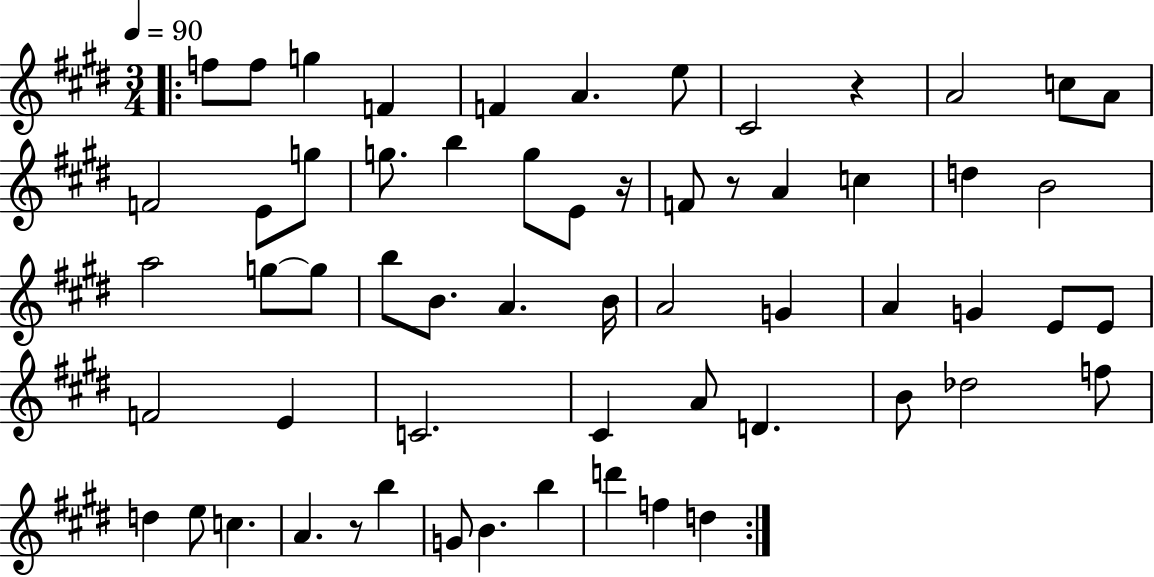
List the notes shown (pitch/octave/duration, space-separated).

F5/e F5/e G5/q F4/q F4/q A4/q. E5/e C#4/h R/q A4/h C5/e A4/e F4/h E4/e G5/e G5/e. B5/q G5/e E4/e R/s F4/e R/e A4/q C5/q D5/q B4/h A5/h G5/e G5/e B5/e B4/e. A4/q. B4/s A4/h G4/q A4/q G4/q E4/e E4/e F4/h E4/q C4/h. C#4/q A4/e D4/q. B4/e Db5/h F5/e D5/q E5/e C5/q. A4/q. R/e B5/q G4/e B4/q. B5/q D6/q F5/q D5/q